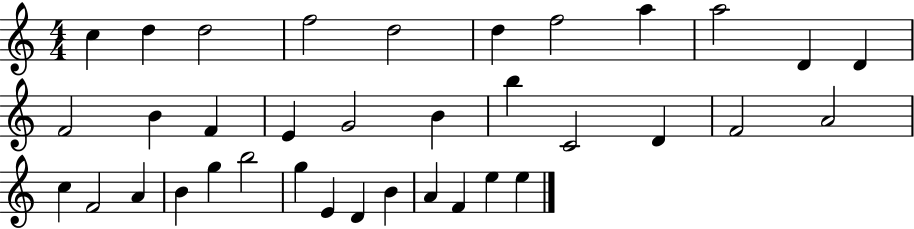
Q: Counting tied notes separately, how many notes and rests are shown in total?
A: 36